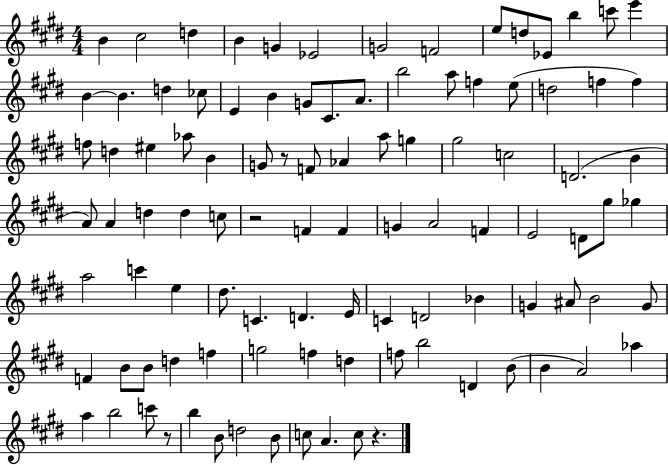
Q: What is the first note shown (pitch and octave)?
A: B4